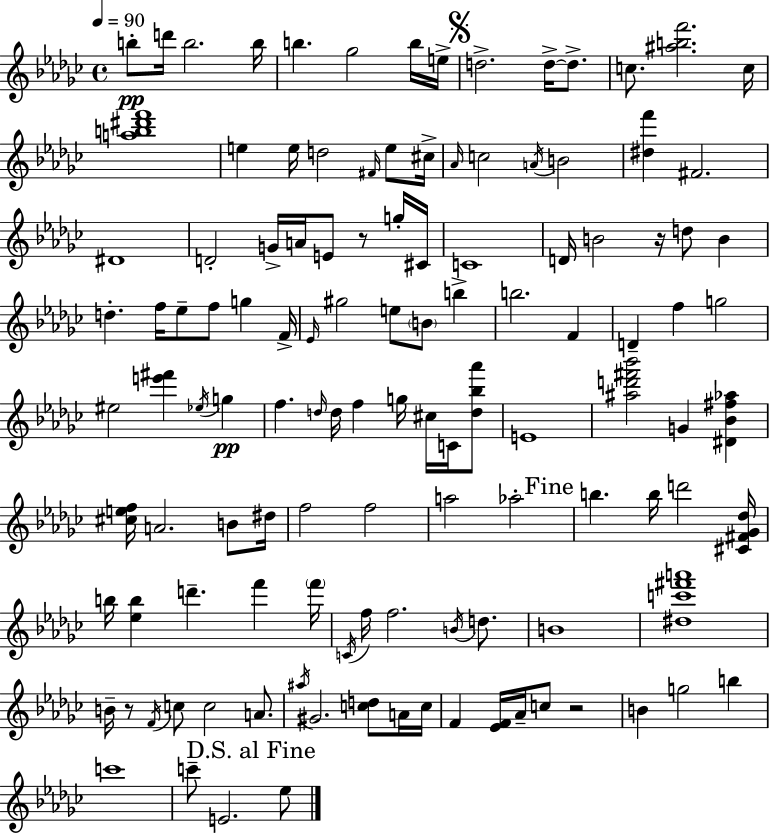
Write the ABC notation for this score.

X:1
T:
M:C
L:1/8
Q:1/4=90
K:Ebm
!pp!.=b =d'/2 =b6 =b/2 | =b3 g4 =b/2 !accent!=e/2 !segno!| !accent!=d6 !accent!=d/2- !accent!=d3/2 | =c3/2 [^a=bf']6 =c/2 |
[=a=b^d'f']8 | =e2 =e/2 =d4 {^F/2} =e !accent!^c/2 | {A/2} =c4 {/=A/2} =B4 | [^df']2 ^F6 |
^D8 | .=D4 !accent!=G/2 =A/2 =E z .=g/2 ^C/2 | =C8 | =D/2 =B4 z/2 =d =B2 |
.=d3 f/2 !tenuto!e f =g2 !accent!F/2 | {E/2} ^g4 =e =B !accent!=b2 | =b6 F2 | !tenuto!=D2 f2 =g4 |
^e4 [=e'^f']2 {/_e/2} !pp!=g2 | f3 {=d/2} =d/2 f2 =g/2 ^c/2 =C/2 [=dba'] | =E8 | [^a=d'^f'b']4 =G2 [^DB^f_a]2 |
[^c=ef]/2 =A6 =B ^d/2 | f4 f4 | =a4 ._a4 "^Fine"| =b3 =b/2 =d'4 [^C^FG_d]/2 |
=b/2 [e=b]2 !tenuto!=d'3 f'2 f'/2 | {/=C/2} f/2 f6 {/=B/2} =d3/2 | =B8 | [^d=c'^f'=a']8 |
!tenuto!=B/2 z {/F/2} =c =c4 =A3/2 | {/^a/2} ^G6 [=c=d] =A/2 =c/2 | F2 [EF]/2 !tenuto!A/2 =c z4 | =B2 =g4 =b2 |
=c'8 | !tenuto!=c' =E6 _e "^D.S. al Fine"|]